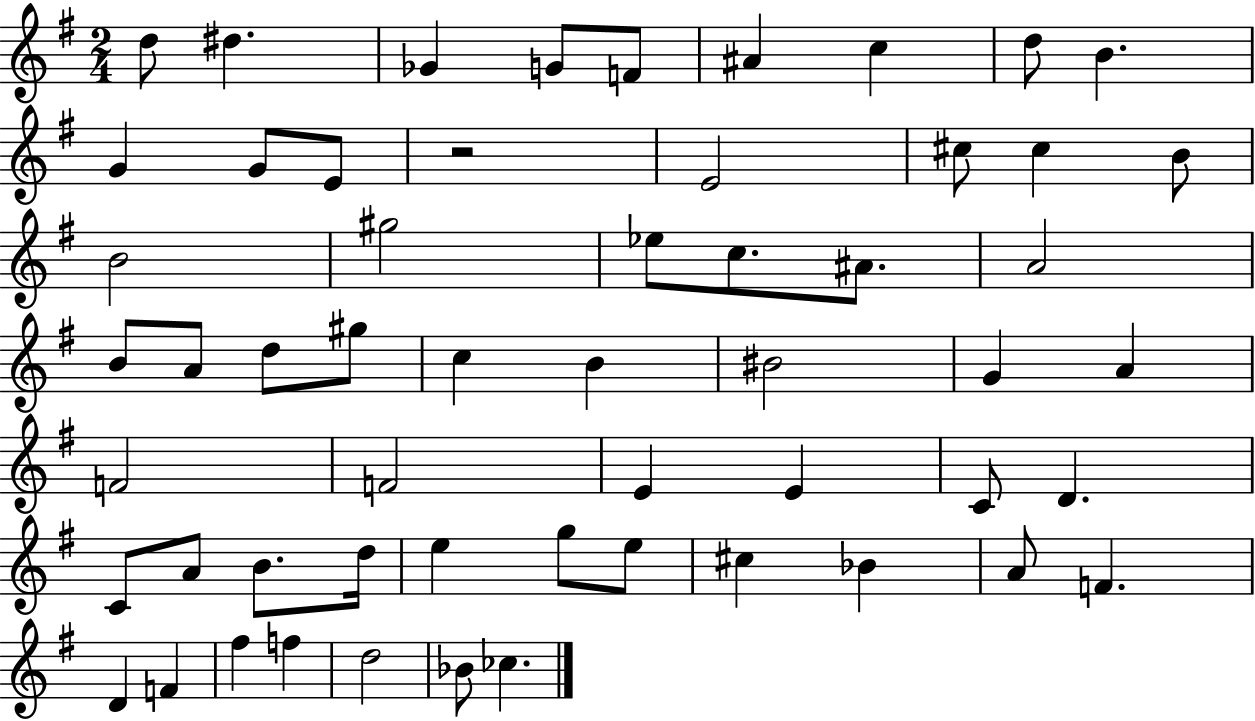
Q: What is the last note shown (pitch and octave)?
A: Cb5